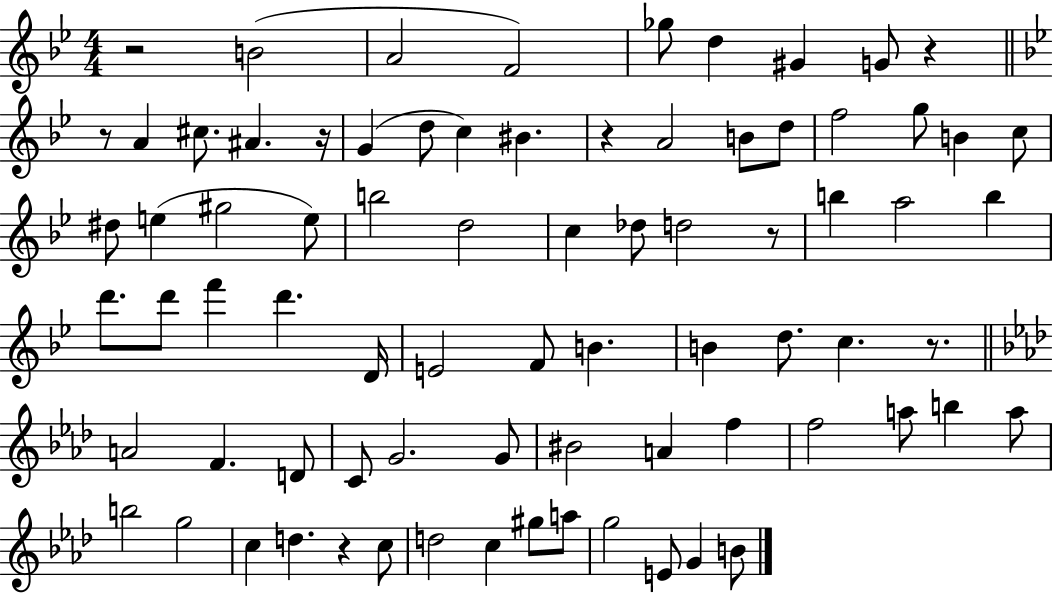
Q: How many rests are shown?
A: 8